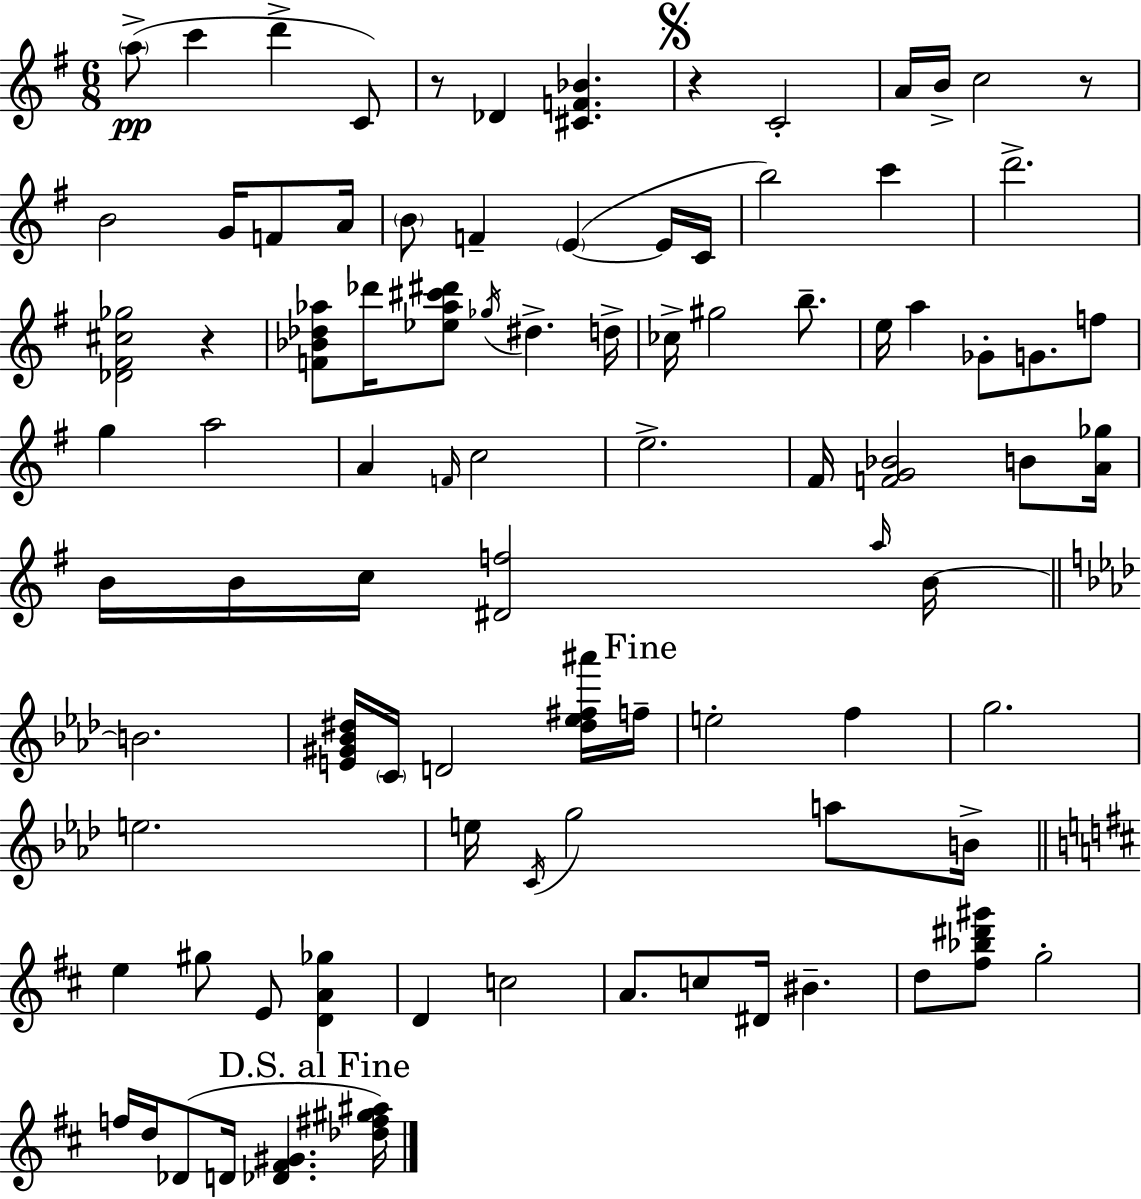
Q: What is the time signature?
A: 6/8